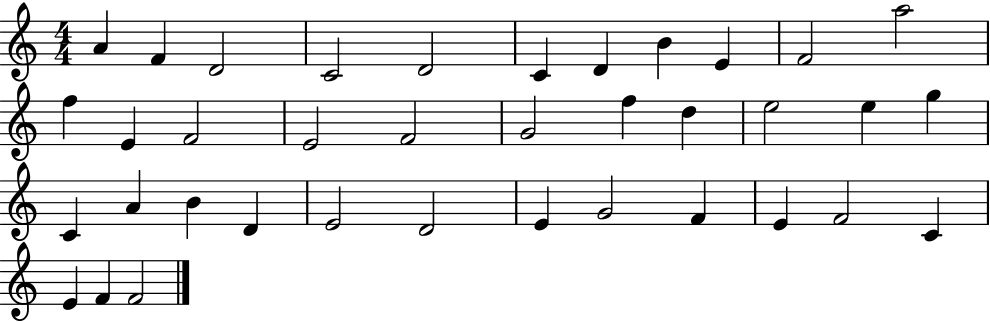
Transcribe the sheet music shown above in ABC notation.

X:1
T:
M:4/4
L:1/8
K:C
A2 F2 D4 | C4 D4 | C2 D2 B2 E2 | F4 a4 |
f2 E2 F4 | E4 F4 | G4 f2 d2 | e4 e2 g2 |
C2 A2 B2 D2 | E4 D4 | E2 G4 F2 | E2 F4 C2 |
E2 F2 F4 |]